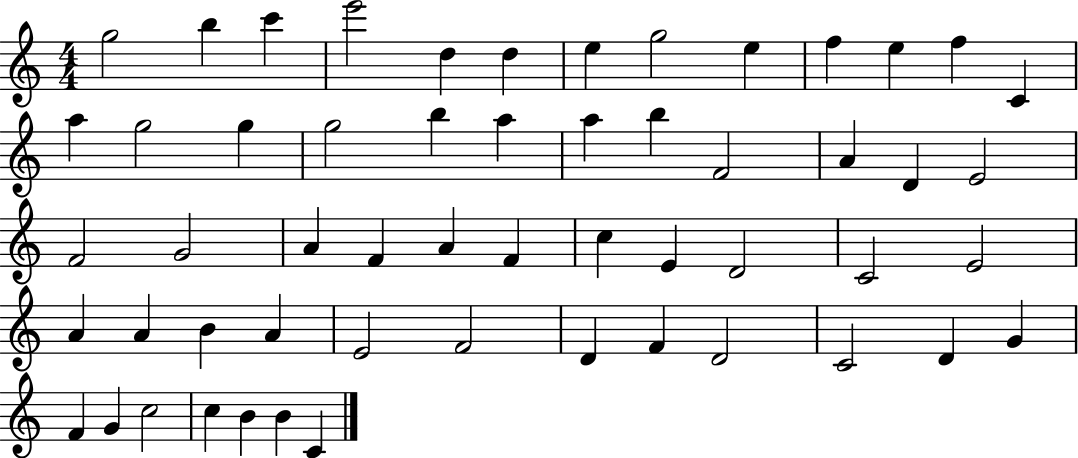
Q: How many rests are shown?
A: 0